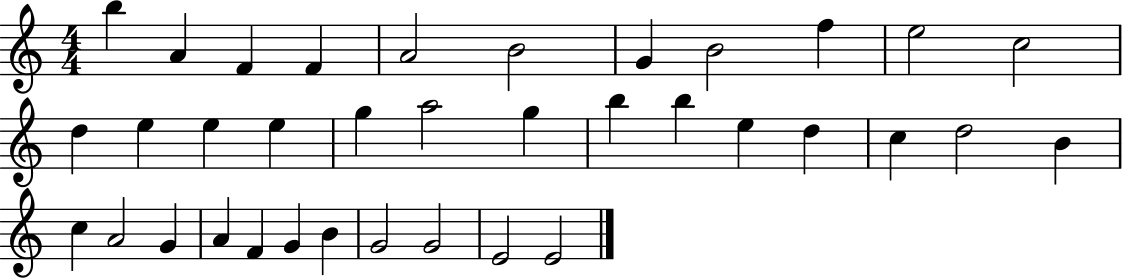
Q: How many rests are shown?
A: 0